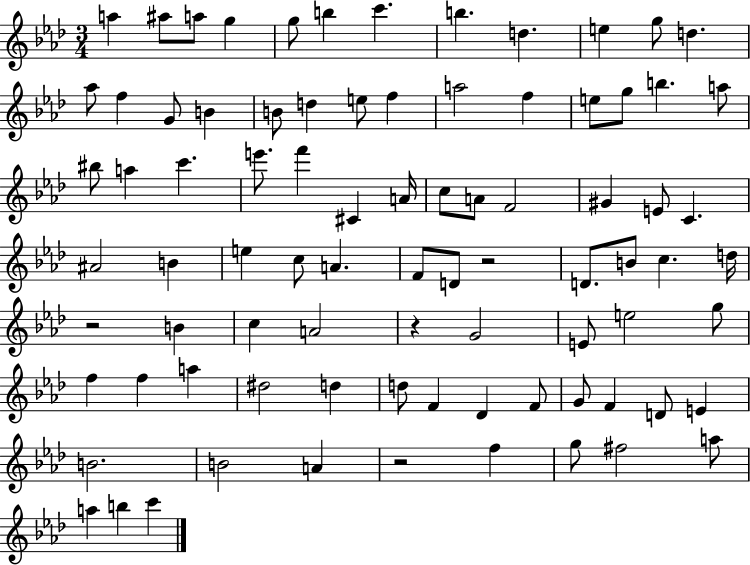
A5/q A#5/e A5/e G5/q G5/e B5/q C6/q. B5/q. D5/q. E5/q G5/e D5/q. Ab5/e F5/q G4/e B4/q B4/e D5/q E5/e F5/q A5/h F5/q E5/e G5/e B5/q. A5/e B#5/e A5/q C6/q. E6/e. F6/q C#4/q A4/s C5/e A4/e F4/h G#4/q E4/e C4/q. A#4/h B4/q E5/q C5/e A4/q. F4/e D4/e R/h D4/e. B4/e C5/q. D5/s R/h B4/q C5/q A4/h R/q G4/h E4/e E5/h G5/e F5/q F5/q A5/q D#5/h D5/q D5/e F4/q Db4/q F4/e G4/e F4/q D4/e E4/q B4/h. B4/h A4/q R/h F5/q G5/e F#5/h A5/e A5/q B5/q C6/q